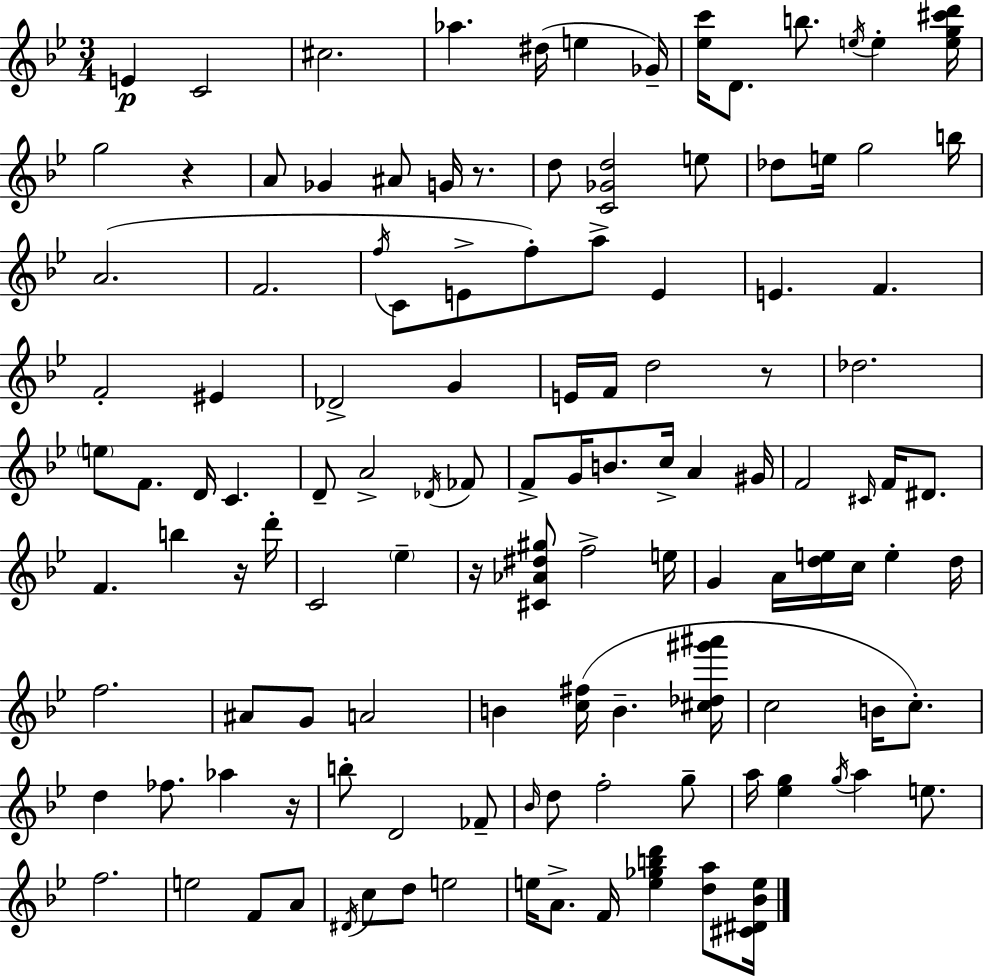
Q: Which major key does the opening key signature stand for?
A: Bb major